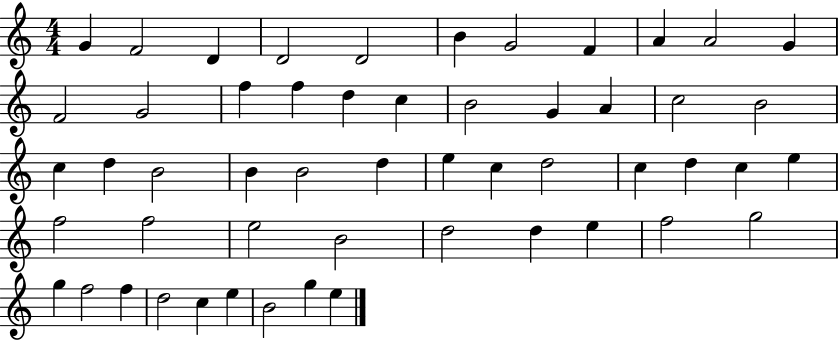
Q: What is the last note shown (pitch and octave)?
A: E5